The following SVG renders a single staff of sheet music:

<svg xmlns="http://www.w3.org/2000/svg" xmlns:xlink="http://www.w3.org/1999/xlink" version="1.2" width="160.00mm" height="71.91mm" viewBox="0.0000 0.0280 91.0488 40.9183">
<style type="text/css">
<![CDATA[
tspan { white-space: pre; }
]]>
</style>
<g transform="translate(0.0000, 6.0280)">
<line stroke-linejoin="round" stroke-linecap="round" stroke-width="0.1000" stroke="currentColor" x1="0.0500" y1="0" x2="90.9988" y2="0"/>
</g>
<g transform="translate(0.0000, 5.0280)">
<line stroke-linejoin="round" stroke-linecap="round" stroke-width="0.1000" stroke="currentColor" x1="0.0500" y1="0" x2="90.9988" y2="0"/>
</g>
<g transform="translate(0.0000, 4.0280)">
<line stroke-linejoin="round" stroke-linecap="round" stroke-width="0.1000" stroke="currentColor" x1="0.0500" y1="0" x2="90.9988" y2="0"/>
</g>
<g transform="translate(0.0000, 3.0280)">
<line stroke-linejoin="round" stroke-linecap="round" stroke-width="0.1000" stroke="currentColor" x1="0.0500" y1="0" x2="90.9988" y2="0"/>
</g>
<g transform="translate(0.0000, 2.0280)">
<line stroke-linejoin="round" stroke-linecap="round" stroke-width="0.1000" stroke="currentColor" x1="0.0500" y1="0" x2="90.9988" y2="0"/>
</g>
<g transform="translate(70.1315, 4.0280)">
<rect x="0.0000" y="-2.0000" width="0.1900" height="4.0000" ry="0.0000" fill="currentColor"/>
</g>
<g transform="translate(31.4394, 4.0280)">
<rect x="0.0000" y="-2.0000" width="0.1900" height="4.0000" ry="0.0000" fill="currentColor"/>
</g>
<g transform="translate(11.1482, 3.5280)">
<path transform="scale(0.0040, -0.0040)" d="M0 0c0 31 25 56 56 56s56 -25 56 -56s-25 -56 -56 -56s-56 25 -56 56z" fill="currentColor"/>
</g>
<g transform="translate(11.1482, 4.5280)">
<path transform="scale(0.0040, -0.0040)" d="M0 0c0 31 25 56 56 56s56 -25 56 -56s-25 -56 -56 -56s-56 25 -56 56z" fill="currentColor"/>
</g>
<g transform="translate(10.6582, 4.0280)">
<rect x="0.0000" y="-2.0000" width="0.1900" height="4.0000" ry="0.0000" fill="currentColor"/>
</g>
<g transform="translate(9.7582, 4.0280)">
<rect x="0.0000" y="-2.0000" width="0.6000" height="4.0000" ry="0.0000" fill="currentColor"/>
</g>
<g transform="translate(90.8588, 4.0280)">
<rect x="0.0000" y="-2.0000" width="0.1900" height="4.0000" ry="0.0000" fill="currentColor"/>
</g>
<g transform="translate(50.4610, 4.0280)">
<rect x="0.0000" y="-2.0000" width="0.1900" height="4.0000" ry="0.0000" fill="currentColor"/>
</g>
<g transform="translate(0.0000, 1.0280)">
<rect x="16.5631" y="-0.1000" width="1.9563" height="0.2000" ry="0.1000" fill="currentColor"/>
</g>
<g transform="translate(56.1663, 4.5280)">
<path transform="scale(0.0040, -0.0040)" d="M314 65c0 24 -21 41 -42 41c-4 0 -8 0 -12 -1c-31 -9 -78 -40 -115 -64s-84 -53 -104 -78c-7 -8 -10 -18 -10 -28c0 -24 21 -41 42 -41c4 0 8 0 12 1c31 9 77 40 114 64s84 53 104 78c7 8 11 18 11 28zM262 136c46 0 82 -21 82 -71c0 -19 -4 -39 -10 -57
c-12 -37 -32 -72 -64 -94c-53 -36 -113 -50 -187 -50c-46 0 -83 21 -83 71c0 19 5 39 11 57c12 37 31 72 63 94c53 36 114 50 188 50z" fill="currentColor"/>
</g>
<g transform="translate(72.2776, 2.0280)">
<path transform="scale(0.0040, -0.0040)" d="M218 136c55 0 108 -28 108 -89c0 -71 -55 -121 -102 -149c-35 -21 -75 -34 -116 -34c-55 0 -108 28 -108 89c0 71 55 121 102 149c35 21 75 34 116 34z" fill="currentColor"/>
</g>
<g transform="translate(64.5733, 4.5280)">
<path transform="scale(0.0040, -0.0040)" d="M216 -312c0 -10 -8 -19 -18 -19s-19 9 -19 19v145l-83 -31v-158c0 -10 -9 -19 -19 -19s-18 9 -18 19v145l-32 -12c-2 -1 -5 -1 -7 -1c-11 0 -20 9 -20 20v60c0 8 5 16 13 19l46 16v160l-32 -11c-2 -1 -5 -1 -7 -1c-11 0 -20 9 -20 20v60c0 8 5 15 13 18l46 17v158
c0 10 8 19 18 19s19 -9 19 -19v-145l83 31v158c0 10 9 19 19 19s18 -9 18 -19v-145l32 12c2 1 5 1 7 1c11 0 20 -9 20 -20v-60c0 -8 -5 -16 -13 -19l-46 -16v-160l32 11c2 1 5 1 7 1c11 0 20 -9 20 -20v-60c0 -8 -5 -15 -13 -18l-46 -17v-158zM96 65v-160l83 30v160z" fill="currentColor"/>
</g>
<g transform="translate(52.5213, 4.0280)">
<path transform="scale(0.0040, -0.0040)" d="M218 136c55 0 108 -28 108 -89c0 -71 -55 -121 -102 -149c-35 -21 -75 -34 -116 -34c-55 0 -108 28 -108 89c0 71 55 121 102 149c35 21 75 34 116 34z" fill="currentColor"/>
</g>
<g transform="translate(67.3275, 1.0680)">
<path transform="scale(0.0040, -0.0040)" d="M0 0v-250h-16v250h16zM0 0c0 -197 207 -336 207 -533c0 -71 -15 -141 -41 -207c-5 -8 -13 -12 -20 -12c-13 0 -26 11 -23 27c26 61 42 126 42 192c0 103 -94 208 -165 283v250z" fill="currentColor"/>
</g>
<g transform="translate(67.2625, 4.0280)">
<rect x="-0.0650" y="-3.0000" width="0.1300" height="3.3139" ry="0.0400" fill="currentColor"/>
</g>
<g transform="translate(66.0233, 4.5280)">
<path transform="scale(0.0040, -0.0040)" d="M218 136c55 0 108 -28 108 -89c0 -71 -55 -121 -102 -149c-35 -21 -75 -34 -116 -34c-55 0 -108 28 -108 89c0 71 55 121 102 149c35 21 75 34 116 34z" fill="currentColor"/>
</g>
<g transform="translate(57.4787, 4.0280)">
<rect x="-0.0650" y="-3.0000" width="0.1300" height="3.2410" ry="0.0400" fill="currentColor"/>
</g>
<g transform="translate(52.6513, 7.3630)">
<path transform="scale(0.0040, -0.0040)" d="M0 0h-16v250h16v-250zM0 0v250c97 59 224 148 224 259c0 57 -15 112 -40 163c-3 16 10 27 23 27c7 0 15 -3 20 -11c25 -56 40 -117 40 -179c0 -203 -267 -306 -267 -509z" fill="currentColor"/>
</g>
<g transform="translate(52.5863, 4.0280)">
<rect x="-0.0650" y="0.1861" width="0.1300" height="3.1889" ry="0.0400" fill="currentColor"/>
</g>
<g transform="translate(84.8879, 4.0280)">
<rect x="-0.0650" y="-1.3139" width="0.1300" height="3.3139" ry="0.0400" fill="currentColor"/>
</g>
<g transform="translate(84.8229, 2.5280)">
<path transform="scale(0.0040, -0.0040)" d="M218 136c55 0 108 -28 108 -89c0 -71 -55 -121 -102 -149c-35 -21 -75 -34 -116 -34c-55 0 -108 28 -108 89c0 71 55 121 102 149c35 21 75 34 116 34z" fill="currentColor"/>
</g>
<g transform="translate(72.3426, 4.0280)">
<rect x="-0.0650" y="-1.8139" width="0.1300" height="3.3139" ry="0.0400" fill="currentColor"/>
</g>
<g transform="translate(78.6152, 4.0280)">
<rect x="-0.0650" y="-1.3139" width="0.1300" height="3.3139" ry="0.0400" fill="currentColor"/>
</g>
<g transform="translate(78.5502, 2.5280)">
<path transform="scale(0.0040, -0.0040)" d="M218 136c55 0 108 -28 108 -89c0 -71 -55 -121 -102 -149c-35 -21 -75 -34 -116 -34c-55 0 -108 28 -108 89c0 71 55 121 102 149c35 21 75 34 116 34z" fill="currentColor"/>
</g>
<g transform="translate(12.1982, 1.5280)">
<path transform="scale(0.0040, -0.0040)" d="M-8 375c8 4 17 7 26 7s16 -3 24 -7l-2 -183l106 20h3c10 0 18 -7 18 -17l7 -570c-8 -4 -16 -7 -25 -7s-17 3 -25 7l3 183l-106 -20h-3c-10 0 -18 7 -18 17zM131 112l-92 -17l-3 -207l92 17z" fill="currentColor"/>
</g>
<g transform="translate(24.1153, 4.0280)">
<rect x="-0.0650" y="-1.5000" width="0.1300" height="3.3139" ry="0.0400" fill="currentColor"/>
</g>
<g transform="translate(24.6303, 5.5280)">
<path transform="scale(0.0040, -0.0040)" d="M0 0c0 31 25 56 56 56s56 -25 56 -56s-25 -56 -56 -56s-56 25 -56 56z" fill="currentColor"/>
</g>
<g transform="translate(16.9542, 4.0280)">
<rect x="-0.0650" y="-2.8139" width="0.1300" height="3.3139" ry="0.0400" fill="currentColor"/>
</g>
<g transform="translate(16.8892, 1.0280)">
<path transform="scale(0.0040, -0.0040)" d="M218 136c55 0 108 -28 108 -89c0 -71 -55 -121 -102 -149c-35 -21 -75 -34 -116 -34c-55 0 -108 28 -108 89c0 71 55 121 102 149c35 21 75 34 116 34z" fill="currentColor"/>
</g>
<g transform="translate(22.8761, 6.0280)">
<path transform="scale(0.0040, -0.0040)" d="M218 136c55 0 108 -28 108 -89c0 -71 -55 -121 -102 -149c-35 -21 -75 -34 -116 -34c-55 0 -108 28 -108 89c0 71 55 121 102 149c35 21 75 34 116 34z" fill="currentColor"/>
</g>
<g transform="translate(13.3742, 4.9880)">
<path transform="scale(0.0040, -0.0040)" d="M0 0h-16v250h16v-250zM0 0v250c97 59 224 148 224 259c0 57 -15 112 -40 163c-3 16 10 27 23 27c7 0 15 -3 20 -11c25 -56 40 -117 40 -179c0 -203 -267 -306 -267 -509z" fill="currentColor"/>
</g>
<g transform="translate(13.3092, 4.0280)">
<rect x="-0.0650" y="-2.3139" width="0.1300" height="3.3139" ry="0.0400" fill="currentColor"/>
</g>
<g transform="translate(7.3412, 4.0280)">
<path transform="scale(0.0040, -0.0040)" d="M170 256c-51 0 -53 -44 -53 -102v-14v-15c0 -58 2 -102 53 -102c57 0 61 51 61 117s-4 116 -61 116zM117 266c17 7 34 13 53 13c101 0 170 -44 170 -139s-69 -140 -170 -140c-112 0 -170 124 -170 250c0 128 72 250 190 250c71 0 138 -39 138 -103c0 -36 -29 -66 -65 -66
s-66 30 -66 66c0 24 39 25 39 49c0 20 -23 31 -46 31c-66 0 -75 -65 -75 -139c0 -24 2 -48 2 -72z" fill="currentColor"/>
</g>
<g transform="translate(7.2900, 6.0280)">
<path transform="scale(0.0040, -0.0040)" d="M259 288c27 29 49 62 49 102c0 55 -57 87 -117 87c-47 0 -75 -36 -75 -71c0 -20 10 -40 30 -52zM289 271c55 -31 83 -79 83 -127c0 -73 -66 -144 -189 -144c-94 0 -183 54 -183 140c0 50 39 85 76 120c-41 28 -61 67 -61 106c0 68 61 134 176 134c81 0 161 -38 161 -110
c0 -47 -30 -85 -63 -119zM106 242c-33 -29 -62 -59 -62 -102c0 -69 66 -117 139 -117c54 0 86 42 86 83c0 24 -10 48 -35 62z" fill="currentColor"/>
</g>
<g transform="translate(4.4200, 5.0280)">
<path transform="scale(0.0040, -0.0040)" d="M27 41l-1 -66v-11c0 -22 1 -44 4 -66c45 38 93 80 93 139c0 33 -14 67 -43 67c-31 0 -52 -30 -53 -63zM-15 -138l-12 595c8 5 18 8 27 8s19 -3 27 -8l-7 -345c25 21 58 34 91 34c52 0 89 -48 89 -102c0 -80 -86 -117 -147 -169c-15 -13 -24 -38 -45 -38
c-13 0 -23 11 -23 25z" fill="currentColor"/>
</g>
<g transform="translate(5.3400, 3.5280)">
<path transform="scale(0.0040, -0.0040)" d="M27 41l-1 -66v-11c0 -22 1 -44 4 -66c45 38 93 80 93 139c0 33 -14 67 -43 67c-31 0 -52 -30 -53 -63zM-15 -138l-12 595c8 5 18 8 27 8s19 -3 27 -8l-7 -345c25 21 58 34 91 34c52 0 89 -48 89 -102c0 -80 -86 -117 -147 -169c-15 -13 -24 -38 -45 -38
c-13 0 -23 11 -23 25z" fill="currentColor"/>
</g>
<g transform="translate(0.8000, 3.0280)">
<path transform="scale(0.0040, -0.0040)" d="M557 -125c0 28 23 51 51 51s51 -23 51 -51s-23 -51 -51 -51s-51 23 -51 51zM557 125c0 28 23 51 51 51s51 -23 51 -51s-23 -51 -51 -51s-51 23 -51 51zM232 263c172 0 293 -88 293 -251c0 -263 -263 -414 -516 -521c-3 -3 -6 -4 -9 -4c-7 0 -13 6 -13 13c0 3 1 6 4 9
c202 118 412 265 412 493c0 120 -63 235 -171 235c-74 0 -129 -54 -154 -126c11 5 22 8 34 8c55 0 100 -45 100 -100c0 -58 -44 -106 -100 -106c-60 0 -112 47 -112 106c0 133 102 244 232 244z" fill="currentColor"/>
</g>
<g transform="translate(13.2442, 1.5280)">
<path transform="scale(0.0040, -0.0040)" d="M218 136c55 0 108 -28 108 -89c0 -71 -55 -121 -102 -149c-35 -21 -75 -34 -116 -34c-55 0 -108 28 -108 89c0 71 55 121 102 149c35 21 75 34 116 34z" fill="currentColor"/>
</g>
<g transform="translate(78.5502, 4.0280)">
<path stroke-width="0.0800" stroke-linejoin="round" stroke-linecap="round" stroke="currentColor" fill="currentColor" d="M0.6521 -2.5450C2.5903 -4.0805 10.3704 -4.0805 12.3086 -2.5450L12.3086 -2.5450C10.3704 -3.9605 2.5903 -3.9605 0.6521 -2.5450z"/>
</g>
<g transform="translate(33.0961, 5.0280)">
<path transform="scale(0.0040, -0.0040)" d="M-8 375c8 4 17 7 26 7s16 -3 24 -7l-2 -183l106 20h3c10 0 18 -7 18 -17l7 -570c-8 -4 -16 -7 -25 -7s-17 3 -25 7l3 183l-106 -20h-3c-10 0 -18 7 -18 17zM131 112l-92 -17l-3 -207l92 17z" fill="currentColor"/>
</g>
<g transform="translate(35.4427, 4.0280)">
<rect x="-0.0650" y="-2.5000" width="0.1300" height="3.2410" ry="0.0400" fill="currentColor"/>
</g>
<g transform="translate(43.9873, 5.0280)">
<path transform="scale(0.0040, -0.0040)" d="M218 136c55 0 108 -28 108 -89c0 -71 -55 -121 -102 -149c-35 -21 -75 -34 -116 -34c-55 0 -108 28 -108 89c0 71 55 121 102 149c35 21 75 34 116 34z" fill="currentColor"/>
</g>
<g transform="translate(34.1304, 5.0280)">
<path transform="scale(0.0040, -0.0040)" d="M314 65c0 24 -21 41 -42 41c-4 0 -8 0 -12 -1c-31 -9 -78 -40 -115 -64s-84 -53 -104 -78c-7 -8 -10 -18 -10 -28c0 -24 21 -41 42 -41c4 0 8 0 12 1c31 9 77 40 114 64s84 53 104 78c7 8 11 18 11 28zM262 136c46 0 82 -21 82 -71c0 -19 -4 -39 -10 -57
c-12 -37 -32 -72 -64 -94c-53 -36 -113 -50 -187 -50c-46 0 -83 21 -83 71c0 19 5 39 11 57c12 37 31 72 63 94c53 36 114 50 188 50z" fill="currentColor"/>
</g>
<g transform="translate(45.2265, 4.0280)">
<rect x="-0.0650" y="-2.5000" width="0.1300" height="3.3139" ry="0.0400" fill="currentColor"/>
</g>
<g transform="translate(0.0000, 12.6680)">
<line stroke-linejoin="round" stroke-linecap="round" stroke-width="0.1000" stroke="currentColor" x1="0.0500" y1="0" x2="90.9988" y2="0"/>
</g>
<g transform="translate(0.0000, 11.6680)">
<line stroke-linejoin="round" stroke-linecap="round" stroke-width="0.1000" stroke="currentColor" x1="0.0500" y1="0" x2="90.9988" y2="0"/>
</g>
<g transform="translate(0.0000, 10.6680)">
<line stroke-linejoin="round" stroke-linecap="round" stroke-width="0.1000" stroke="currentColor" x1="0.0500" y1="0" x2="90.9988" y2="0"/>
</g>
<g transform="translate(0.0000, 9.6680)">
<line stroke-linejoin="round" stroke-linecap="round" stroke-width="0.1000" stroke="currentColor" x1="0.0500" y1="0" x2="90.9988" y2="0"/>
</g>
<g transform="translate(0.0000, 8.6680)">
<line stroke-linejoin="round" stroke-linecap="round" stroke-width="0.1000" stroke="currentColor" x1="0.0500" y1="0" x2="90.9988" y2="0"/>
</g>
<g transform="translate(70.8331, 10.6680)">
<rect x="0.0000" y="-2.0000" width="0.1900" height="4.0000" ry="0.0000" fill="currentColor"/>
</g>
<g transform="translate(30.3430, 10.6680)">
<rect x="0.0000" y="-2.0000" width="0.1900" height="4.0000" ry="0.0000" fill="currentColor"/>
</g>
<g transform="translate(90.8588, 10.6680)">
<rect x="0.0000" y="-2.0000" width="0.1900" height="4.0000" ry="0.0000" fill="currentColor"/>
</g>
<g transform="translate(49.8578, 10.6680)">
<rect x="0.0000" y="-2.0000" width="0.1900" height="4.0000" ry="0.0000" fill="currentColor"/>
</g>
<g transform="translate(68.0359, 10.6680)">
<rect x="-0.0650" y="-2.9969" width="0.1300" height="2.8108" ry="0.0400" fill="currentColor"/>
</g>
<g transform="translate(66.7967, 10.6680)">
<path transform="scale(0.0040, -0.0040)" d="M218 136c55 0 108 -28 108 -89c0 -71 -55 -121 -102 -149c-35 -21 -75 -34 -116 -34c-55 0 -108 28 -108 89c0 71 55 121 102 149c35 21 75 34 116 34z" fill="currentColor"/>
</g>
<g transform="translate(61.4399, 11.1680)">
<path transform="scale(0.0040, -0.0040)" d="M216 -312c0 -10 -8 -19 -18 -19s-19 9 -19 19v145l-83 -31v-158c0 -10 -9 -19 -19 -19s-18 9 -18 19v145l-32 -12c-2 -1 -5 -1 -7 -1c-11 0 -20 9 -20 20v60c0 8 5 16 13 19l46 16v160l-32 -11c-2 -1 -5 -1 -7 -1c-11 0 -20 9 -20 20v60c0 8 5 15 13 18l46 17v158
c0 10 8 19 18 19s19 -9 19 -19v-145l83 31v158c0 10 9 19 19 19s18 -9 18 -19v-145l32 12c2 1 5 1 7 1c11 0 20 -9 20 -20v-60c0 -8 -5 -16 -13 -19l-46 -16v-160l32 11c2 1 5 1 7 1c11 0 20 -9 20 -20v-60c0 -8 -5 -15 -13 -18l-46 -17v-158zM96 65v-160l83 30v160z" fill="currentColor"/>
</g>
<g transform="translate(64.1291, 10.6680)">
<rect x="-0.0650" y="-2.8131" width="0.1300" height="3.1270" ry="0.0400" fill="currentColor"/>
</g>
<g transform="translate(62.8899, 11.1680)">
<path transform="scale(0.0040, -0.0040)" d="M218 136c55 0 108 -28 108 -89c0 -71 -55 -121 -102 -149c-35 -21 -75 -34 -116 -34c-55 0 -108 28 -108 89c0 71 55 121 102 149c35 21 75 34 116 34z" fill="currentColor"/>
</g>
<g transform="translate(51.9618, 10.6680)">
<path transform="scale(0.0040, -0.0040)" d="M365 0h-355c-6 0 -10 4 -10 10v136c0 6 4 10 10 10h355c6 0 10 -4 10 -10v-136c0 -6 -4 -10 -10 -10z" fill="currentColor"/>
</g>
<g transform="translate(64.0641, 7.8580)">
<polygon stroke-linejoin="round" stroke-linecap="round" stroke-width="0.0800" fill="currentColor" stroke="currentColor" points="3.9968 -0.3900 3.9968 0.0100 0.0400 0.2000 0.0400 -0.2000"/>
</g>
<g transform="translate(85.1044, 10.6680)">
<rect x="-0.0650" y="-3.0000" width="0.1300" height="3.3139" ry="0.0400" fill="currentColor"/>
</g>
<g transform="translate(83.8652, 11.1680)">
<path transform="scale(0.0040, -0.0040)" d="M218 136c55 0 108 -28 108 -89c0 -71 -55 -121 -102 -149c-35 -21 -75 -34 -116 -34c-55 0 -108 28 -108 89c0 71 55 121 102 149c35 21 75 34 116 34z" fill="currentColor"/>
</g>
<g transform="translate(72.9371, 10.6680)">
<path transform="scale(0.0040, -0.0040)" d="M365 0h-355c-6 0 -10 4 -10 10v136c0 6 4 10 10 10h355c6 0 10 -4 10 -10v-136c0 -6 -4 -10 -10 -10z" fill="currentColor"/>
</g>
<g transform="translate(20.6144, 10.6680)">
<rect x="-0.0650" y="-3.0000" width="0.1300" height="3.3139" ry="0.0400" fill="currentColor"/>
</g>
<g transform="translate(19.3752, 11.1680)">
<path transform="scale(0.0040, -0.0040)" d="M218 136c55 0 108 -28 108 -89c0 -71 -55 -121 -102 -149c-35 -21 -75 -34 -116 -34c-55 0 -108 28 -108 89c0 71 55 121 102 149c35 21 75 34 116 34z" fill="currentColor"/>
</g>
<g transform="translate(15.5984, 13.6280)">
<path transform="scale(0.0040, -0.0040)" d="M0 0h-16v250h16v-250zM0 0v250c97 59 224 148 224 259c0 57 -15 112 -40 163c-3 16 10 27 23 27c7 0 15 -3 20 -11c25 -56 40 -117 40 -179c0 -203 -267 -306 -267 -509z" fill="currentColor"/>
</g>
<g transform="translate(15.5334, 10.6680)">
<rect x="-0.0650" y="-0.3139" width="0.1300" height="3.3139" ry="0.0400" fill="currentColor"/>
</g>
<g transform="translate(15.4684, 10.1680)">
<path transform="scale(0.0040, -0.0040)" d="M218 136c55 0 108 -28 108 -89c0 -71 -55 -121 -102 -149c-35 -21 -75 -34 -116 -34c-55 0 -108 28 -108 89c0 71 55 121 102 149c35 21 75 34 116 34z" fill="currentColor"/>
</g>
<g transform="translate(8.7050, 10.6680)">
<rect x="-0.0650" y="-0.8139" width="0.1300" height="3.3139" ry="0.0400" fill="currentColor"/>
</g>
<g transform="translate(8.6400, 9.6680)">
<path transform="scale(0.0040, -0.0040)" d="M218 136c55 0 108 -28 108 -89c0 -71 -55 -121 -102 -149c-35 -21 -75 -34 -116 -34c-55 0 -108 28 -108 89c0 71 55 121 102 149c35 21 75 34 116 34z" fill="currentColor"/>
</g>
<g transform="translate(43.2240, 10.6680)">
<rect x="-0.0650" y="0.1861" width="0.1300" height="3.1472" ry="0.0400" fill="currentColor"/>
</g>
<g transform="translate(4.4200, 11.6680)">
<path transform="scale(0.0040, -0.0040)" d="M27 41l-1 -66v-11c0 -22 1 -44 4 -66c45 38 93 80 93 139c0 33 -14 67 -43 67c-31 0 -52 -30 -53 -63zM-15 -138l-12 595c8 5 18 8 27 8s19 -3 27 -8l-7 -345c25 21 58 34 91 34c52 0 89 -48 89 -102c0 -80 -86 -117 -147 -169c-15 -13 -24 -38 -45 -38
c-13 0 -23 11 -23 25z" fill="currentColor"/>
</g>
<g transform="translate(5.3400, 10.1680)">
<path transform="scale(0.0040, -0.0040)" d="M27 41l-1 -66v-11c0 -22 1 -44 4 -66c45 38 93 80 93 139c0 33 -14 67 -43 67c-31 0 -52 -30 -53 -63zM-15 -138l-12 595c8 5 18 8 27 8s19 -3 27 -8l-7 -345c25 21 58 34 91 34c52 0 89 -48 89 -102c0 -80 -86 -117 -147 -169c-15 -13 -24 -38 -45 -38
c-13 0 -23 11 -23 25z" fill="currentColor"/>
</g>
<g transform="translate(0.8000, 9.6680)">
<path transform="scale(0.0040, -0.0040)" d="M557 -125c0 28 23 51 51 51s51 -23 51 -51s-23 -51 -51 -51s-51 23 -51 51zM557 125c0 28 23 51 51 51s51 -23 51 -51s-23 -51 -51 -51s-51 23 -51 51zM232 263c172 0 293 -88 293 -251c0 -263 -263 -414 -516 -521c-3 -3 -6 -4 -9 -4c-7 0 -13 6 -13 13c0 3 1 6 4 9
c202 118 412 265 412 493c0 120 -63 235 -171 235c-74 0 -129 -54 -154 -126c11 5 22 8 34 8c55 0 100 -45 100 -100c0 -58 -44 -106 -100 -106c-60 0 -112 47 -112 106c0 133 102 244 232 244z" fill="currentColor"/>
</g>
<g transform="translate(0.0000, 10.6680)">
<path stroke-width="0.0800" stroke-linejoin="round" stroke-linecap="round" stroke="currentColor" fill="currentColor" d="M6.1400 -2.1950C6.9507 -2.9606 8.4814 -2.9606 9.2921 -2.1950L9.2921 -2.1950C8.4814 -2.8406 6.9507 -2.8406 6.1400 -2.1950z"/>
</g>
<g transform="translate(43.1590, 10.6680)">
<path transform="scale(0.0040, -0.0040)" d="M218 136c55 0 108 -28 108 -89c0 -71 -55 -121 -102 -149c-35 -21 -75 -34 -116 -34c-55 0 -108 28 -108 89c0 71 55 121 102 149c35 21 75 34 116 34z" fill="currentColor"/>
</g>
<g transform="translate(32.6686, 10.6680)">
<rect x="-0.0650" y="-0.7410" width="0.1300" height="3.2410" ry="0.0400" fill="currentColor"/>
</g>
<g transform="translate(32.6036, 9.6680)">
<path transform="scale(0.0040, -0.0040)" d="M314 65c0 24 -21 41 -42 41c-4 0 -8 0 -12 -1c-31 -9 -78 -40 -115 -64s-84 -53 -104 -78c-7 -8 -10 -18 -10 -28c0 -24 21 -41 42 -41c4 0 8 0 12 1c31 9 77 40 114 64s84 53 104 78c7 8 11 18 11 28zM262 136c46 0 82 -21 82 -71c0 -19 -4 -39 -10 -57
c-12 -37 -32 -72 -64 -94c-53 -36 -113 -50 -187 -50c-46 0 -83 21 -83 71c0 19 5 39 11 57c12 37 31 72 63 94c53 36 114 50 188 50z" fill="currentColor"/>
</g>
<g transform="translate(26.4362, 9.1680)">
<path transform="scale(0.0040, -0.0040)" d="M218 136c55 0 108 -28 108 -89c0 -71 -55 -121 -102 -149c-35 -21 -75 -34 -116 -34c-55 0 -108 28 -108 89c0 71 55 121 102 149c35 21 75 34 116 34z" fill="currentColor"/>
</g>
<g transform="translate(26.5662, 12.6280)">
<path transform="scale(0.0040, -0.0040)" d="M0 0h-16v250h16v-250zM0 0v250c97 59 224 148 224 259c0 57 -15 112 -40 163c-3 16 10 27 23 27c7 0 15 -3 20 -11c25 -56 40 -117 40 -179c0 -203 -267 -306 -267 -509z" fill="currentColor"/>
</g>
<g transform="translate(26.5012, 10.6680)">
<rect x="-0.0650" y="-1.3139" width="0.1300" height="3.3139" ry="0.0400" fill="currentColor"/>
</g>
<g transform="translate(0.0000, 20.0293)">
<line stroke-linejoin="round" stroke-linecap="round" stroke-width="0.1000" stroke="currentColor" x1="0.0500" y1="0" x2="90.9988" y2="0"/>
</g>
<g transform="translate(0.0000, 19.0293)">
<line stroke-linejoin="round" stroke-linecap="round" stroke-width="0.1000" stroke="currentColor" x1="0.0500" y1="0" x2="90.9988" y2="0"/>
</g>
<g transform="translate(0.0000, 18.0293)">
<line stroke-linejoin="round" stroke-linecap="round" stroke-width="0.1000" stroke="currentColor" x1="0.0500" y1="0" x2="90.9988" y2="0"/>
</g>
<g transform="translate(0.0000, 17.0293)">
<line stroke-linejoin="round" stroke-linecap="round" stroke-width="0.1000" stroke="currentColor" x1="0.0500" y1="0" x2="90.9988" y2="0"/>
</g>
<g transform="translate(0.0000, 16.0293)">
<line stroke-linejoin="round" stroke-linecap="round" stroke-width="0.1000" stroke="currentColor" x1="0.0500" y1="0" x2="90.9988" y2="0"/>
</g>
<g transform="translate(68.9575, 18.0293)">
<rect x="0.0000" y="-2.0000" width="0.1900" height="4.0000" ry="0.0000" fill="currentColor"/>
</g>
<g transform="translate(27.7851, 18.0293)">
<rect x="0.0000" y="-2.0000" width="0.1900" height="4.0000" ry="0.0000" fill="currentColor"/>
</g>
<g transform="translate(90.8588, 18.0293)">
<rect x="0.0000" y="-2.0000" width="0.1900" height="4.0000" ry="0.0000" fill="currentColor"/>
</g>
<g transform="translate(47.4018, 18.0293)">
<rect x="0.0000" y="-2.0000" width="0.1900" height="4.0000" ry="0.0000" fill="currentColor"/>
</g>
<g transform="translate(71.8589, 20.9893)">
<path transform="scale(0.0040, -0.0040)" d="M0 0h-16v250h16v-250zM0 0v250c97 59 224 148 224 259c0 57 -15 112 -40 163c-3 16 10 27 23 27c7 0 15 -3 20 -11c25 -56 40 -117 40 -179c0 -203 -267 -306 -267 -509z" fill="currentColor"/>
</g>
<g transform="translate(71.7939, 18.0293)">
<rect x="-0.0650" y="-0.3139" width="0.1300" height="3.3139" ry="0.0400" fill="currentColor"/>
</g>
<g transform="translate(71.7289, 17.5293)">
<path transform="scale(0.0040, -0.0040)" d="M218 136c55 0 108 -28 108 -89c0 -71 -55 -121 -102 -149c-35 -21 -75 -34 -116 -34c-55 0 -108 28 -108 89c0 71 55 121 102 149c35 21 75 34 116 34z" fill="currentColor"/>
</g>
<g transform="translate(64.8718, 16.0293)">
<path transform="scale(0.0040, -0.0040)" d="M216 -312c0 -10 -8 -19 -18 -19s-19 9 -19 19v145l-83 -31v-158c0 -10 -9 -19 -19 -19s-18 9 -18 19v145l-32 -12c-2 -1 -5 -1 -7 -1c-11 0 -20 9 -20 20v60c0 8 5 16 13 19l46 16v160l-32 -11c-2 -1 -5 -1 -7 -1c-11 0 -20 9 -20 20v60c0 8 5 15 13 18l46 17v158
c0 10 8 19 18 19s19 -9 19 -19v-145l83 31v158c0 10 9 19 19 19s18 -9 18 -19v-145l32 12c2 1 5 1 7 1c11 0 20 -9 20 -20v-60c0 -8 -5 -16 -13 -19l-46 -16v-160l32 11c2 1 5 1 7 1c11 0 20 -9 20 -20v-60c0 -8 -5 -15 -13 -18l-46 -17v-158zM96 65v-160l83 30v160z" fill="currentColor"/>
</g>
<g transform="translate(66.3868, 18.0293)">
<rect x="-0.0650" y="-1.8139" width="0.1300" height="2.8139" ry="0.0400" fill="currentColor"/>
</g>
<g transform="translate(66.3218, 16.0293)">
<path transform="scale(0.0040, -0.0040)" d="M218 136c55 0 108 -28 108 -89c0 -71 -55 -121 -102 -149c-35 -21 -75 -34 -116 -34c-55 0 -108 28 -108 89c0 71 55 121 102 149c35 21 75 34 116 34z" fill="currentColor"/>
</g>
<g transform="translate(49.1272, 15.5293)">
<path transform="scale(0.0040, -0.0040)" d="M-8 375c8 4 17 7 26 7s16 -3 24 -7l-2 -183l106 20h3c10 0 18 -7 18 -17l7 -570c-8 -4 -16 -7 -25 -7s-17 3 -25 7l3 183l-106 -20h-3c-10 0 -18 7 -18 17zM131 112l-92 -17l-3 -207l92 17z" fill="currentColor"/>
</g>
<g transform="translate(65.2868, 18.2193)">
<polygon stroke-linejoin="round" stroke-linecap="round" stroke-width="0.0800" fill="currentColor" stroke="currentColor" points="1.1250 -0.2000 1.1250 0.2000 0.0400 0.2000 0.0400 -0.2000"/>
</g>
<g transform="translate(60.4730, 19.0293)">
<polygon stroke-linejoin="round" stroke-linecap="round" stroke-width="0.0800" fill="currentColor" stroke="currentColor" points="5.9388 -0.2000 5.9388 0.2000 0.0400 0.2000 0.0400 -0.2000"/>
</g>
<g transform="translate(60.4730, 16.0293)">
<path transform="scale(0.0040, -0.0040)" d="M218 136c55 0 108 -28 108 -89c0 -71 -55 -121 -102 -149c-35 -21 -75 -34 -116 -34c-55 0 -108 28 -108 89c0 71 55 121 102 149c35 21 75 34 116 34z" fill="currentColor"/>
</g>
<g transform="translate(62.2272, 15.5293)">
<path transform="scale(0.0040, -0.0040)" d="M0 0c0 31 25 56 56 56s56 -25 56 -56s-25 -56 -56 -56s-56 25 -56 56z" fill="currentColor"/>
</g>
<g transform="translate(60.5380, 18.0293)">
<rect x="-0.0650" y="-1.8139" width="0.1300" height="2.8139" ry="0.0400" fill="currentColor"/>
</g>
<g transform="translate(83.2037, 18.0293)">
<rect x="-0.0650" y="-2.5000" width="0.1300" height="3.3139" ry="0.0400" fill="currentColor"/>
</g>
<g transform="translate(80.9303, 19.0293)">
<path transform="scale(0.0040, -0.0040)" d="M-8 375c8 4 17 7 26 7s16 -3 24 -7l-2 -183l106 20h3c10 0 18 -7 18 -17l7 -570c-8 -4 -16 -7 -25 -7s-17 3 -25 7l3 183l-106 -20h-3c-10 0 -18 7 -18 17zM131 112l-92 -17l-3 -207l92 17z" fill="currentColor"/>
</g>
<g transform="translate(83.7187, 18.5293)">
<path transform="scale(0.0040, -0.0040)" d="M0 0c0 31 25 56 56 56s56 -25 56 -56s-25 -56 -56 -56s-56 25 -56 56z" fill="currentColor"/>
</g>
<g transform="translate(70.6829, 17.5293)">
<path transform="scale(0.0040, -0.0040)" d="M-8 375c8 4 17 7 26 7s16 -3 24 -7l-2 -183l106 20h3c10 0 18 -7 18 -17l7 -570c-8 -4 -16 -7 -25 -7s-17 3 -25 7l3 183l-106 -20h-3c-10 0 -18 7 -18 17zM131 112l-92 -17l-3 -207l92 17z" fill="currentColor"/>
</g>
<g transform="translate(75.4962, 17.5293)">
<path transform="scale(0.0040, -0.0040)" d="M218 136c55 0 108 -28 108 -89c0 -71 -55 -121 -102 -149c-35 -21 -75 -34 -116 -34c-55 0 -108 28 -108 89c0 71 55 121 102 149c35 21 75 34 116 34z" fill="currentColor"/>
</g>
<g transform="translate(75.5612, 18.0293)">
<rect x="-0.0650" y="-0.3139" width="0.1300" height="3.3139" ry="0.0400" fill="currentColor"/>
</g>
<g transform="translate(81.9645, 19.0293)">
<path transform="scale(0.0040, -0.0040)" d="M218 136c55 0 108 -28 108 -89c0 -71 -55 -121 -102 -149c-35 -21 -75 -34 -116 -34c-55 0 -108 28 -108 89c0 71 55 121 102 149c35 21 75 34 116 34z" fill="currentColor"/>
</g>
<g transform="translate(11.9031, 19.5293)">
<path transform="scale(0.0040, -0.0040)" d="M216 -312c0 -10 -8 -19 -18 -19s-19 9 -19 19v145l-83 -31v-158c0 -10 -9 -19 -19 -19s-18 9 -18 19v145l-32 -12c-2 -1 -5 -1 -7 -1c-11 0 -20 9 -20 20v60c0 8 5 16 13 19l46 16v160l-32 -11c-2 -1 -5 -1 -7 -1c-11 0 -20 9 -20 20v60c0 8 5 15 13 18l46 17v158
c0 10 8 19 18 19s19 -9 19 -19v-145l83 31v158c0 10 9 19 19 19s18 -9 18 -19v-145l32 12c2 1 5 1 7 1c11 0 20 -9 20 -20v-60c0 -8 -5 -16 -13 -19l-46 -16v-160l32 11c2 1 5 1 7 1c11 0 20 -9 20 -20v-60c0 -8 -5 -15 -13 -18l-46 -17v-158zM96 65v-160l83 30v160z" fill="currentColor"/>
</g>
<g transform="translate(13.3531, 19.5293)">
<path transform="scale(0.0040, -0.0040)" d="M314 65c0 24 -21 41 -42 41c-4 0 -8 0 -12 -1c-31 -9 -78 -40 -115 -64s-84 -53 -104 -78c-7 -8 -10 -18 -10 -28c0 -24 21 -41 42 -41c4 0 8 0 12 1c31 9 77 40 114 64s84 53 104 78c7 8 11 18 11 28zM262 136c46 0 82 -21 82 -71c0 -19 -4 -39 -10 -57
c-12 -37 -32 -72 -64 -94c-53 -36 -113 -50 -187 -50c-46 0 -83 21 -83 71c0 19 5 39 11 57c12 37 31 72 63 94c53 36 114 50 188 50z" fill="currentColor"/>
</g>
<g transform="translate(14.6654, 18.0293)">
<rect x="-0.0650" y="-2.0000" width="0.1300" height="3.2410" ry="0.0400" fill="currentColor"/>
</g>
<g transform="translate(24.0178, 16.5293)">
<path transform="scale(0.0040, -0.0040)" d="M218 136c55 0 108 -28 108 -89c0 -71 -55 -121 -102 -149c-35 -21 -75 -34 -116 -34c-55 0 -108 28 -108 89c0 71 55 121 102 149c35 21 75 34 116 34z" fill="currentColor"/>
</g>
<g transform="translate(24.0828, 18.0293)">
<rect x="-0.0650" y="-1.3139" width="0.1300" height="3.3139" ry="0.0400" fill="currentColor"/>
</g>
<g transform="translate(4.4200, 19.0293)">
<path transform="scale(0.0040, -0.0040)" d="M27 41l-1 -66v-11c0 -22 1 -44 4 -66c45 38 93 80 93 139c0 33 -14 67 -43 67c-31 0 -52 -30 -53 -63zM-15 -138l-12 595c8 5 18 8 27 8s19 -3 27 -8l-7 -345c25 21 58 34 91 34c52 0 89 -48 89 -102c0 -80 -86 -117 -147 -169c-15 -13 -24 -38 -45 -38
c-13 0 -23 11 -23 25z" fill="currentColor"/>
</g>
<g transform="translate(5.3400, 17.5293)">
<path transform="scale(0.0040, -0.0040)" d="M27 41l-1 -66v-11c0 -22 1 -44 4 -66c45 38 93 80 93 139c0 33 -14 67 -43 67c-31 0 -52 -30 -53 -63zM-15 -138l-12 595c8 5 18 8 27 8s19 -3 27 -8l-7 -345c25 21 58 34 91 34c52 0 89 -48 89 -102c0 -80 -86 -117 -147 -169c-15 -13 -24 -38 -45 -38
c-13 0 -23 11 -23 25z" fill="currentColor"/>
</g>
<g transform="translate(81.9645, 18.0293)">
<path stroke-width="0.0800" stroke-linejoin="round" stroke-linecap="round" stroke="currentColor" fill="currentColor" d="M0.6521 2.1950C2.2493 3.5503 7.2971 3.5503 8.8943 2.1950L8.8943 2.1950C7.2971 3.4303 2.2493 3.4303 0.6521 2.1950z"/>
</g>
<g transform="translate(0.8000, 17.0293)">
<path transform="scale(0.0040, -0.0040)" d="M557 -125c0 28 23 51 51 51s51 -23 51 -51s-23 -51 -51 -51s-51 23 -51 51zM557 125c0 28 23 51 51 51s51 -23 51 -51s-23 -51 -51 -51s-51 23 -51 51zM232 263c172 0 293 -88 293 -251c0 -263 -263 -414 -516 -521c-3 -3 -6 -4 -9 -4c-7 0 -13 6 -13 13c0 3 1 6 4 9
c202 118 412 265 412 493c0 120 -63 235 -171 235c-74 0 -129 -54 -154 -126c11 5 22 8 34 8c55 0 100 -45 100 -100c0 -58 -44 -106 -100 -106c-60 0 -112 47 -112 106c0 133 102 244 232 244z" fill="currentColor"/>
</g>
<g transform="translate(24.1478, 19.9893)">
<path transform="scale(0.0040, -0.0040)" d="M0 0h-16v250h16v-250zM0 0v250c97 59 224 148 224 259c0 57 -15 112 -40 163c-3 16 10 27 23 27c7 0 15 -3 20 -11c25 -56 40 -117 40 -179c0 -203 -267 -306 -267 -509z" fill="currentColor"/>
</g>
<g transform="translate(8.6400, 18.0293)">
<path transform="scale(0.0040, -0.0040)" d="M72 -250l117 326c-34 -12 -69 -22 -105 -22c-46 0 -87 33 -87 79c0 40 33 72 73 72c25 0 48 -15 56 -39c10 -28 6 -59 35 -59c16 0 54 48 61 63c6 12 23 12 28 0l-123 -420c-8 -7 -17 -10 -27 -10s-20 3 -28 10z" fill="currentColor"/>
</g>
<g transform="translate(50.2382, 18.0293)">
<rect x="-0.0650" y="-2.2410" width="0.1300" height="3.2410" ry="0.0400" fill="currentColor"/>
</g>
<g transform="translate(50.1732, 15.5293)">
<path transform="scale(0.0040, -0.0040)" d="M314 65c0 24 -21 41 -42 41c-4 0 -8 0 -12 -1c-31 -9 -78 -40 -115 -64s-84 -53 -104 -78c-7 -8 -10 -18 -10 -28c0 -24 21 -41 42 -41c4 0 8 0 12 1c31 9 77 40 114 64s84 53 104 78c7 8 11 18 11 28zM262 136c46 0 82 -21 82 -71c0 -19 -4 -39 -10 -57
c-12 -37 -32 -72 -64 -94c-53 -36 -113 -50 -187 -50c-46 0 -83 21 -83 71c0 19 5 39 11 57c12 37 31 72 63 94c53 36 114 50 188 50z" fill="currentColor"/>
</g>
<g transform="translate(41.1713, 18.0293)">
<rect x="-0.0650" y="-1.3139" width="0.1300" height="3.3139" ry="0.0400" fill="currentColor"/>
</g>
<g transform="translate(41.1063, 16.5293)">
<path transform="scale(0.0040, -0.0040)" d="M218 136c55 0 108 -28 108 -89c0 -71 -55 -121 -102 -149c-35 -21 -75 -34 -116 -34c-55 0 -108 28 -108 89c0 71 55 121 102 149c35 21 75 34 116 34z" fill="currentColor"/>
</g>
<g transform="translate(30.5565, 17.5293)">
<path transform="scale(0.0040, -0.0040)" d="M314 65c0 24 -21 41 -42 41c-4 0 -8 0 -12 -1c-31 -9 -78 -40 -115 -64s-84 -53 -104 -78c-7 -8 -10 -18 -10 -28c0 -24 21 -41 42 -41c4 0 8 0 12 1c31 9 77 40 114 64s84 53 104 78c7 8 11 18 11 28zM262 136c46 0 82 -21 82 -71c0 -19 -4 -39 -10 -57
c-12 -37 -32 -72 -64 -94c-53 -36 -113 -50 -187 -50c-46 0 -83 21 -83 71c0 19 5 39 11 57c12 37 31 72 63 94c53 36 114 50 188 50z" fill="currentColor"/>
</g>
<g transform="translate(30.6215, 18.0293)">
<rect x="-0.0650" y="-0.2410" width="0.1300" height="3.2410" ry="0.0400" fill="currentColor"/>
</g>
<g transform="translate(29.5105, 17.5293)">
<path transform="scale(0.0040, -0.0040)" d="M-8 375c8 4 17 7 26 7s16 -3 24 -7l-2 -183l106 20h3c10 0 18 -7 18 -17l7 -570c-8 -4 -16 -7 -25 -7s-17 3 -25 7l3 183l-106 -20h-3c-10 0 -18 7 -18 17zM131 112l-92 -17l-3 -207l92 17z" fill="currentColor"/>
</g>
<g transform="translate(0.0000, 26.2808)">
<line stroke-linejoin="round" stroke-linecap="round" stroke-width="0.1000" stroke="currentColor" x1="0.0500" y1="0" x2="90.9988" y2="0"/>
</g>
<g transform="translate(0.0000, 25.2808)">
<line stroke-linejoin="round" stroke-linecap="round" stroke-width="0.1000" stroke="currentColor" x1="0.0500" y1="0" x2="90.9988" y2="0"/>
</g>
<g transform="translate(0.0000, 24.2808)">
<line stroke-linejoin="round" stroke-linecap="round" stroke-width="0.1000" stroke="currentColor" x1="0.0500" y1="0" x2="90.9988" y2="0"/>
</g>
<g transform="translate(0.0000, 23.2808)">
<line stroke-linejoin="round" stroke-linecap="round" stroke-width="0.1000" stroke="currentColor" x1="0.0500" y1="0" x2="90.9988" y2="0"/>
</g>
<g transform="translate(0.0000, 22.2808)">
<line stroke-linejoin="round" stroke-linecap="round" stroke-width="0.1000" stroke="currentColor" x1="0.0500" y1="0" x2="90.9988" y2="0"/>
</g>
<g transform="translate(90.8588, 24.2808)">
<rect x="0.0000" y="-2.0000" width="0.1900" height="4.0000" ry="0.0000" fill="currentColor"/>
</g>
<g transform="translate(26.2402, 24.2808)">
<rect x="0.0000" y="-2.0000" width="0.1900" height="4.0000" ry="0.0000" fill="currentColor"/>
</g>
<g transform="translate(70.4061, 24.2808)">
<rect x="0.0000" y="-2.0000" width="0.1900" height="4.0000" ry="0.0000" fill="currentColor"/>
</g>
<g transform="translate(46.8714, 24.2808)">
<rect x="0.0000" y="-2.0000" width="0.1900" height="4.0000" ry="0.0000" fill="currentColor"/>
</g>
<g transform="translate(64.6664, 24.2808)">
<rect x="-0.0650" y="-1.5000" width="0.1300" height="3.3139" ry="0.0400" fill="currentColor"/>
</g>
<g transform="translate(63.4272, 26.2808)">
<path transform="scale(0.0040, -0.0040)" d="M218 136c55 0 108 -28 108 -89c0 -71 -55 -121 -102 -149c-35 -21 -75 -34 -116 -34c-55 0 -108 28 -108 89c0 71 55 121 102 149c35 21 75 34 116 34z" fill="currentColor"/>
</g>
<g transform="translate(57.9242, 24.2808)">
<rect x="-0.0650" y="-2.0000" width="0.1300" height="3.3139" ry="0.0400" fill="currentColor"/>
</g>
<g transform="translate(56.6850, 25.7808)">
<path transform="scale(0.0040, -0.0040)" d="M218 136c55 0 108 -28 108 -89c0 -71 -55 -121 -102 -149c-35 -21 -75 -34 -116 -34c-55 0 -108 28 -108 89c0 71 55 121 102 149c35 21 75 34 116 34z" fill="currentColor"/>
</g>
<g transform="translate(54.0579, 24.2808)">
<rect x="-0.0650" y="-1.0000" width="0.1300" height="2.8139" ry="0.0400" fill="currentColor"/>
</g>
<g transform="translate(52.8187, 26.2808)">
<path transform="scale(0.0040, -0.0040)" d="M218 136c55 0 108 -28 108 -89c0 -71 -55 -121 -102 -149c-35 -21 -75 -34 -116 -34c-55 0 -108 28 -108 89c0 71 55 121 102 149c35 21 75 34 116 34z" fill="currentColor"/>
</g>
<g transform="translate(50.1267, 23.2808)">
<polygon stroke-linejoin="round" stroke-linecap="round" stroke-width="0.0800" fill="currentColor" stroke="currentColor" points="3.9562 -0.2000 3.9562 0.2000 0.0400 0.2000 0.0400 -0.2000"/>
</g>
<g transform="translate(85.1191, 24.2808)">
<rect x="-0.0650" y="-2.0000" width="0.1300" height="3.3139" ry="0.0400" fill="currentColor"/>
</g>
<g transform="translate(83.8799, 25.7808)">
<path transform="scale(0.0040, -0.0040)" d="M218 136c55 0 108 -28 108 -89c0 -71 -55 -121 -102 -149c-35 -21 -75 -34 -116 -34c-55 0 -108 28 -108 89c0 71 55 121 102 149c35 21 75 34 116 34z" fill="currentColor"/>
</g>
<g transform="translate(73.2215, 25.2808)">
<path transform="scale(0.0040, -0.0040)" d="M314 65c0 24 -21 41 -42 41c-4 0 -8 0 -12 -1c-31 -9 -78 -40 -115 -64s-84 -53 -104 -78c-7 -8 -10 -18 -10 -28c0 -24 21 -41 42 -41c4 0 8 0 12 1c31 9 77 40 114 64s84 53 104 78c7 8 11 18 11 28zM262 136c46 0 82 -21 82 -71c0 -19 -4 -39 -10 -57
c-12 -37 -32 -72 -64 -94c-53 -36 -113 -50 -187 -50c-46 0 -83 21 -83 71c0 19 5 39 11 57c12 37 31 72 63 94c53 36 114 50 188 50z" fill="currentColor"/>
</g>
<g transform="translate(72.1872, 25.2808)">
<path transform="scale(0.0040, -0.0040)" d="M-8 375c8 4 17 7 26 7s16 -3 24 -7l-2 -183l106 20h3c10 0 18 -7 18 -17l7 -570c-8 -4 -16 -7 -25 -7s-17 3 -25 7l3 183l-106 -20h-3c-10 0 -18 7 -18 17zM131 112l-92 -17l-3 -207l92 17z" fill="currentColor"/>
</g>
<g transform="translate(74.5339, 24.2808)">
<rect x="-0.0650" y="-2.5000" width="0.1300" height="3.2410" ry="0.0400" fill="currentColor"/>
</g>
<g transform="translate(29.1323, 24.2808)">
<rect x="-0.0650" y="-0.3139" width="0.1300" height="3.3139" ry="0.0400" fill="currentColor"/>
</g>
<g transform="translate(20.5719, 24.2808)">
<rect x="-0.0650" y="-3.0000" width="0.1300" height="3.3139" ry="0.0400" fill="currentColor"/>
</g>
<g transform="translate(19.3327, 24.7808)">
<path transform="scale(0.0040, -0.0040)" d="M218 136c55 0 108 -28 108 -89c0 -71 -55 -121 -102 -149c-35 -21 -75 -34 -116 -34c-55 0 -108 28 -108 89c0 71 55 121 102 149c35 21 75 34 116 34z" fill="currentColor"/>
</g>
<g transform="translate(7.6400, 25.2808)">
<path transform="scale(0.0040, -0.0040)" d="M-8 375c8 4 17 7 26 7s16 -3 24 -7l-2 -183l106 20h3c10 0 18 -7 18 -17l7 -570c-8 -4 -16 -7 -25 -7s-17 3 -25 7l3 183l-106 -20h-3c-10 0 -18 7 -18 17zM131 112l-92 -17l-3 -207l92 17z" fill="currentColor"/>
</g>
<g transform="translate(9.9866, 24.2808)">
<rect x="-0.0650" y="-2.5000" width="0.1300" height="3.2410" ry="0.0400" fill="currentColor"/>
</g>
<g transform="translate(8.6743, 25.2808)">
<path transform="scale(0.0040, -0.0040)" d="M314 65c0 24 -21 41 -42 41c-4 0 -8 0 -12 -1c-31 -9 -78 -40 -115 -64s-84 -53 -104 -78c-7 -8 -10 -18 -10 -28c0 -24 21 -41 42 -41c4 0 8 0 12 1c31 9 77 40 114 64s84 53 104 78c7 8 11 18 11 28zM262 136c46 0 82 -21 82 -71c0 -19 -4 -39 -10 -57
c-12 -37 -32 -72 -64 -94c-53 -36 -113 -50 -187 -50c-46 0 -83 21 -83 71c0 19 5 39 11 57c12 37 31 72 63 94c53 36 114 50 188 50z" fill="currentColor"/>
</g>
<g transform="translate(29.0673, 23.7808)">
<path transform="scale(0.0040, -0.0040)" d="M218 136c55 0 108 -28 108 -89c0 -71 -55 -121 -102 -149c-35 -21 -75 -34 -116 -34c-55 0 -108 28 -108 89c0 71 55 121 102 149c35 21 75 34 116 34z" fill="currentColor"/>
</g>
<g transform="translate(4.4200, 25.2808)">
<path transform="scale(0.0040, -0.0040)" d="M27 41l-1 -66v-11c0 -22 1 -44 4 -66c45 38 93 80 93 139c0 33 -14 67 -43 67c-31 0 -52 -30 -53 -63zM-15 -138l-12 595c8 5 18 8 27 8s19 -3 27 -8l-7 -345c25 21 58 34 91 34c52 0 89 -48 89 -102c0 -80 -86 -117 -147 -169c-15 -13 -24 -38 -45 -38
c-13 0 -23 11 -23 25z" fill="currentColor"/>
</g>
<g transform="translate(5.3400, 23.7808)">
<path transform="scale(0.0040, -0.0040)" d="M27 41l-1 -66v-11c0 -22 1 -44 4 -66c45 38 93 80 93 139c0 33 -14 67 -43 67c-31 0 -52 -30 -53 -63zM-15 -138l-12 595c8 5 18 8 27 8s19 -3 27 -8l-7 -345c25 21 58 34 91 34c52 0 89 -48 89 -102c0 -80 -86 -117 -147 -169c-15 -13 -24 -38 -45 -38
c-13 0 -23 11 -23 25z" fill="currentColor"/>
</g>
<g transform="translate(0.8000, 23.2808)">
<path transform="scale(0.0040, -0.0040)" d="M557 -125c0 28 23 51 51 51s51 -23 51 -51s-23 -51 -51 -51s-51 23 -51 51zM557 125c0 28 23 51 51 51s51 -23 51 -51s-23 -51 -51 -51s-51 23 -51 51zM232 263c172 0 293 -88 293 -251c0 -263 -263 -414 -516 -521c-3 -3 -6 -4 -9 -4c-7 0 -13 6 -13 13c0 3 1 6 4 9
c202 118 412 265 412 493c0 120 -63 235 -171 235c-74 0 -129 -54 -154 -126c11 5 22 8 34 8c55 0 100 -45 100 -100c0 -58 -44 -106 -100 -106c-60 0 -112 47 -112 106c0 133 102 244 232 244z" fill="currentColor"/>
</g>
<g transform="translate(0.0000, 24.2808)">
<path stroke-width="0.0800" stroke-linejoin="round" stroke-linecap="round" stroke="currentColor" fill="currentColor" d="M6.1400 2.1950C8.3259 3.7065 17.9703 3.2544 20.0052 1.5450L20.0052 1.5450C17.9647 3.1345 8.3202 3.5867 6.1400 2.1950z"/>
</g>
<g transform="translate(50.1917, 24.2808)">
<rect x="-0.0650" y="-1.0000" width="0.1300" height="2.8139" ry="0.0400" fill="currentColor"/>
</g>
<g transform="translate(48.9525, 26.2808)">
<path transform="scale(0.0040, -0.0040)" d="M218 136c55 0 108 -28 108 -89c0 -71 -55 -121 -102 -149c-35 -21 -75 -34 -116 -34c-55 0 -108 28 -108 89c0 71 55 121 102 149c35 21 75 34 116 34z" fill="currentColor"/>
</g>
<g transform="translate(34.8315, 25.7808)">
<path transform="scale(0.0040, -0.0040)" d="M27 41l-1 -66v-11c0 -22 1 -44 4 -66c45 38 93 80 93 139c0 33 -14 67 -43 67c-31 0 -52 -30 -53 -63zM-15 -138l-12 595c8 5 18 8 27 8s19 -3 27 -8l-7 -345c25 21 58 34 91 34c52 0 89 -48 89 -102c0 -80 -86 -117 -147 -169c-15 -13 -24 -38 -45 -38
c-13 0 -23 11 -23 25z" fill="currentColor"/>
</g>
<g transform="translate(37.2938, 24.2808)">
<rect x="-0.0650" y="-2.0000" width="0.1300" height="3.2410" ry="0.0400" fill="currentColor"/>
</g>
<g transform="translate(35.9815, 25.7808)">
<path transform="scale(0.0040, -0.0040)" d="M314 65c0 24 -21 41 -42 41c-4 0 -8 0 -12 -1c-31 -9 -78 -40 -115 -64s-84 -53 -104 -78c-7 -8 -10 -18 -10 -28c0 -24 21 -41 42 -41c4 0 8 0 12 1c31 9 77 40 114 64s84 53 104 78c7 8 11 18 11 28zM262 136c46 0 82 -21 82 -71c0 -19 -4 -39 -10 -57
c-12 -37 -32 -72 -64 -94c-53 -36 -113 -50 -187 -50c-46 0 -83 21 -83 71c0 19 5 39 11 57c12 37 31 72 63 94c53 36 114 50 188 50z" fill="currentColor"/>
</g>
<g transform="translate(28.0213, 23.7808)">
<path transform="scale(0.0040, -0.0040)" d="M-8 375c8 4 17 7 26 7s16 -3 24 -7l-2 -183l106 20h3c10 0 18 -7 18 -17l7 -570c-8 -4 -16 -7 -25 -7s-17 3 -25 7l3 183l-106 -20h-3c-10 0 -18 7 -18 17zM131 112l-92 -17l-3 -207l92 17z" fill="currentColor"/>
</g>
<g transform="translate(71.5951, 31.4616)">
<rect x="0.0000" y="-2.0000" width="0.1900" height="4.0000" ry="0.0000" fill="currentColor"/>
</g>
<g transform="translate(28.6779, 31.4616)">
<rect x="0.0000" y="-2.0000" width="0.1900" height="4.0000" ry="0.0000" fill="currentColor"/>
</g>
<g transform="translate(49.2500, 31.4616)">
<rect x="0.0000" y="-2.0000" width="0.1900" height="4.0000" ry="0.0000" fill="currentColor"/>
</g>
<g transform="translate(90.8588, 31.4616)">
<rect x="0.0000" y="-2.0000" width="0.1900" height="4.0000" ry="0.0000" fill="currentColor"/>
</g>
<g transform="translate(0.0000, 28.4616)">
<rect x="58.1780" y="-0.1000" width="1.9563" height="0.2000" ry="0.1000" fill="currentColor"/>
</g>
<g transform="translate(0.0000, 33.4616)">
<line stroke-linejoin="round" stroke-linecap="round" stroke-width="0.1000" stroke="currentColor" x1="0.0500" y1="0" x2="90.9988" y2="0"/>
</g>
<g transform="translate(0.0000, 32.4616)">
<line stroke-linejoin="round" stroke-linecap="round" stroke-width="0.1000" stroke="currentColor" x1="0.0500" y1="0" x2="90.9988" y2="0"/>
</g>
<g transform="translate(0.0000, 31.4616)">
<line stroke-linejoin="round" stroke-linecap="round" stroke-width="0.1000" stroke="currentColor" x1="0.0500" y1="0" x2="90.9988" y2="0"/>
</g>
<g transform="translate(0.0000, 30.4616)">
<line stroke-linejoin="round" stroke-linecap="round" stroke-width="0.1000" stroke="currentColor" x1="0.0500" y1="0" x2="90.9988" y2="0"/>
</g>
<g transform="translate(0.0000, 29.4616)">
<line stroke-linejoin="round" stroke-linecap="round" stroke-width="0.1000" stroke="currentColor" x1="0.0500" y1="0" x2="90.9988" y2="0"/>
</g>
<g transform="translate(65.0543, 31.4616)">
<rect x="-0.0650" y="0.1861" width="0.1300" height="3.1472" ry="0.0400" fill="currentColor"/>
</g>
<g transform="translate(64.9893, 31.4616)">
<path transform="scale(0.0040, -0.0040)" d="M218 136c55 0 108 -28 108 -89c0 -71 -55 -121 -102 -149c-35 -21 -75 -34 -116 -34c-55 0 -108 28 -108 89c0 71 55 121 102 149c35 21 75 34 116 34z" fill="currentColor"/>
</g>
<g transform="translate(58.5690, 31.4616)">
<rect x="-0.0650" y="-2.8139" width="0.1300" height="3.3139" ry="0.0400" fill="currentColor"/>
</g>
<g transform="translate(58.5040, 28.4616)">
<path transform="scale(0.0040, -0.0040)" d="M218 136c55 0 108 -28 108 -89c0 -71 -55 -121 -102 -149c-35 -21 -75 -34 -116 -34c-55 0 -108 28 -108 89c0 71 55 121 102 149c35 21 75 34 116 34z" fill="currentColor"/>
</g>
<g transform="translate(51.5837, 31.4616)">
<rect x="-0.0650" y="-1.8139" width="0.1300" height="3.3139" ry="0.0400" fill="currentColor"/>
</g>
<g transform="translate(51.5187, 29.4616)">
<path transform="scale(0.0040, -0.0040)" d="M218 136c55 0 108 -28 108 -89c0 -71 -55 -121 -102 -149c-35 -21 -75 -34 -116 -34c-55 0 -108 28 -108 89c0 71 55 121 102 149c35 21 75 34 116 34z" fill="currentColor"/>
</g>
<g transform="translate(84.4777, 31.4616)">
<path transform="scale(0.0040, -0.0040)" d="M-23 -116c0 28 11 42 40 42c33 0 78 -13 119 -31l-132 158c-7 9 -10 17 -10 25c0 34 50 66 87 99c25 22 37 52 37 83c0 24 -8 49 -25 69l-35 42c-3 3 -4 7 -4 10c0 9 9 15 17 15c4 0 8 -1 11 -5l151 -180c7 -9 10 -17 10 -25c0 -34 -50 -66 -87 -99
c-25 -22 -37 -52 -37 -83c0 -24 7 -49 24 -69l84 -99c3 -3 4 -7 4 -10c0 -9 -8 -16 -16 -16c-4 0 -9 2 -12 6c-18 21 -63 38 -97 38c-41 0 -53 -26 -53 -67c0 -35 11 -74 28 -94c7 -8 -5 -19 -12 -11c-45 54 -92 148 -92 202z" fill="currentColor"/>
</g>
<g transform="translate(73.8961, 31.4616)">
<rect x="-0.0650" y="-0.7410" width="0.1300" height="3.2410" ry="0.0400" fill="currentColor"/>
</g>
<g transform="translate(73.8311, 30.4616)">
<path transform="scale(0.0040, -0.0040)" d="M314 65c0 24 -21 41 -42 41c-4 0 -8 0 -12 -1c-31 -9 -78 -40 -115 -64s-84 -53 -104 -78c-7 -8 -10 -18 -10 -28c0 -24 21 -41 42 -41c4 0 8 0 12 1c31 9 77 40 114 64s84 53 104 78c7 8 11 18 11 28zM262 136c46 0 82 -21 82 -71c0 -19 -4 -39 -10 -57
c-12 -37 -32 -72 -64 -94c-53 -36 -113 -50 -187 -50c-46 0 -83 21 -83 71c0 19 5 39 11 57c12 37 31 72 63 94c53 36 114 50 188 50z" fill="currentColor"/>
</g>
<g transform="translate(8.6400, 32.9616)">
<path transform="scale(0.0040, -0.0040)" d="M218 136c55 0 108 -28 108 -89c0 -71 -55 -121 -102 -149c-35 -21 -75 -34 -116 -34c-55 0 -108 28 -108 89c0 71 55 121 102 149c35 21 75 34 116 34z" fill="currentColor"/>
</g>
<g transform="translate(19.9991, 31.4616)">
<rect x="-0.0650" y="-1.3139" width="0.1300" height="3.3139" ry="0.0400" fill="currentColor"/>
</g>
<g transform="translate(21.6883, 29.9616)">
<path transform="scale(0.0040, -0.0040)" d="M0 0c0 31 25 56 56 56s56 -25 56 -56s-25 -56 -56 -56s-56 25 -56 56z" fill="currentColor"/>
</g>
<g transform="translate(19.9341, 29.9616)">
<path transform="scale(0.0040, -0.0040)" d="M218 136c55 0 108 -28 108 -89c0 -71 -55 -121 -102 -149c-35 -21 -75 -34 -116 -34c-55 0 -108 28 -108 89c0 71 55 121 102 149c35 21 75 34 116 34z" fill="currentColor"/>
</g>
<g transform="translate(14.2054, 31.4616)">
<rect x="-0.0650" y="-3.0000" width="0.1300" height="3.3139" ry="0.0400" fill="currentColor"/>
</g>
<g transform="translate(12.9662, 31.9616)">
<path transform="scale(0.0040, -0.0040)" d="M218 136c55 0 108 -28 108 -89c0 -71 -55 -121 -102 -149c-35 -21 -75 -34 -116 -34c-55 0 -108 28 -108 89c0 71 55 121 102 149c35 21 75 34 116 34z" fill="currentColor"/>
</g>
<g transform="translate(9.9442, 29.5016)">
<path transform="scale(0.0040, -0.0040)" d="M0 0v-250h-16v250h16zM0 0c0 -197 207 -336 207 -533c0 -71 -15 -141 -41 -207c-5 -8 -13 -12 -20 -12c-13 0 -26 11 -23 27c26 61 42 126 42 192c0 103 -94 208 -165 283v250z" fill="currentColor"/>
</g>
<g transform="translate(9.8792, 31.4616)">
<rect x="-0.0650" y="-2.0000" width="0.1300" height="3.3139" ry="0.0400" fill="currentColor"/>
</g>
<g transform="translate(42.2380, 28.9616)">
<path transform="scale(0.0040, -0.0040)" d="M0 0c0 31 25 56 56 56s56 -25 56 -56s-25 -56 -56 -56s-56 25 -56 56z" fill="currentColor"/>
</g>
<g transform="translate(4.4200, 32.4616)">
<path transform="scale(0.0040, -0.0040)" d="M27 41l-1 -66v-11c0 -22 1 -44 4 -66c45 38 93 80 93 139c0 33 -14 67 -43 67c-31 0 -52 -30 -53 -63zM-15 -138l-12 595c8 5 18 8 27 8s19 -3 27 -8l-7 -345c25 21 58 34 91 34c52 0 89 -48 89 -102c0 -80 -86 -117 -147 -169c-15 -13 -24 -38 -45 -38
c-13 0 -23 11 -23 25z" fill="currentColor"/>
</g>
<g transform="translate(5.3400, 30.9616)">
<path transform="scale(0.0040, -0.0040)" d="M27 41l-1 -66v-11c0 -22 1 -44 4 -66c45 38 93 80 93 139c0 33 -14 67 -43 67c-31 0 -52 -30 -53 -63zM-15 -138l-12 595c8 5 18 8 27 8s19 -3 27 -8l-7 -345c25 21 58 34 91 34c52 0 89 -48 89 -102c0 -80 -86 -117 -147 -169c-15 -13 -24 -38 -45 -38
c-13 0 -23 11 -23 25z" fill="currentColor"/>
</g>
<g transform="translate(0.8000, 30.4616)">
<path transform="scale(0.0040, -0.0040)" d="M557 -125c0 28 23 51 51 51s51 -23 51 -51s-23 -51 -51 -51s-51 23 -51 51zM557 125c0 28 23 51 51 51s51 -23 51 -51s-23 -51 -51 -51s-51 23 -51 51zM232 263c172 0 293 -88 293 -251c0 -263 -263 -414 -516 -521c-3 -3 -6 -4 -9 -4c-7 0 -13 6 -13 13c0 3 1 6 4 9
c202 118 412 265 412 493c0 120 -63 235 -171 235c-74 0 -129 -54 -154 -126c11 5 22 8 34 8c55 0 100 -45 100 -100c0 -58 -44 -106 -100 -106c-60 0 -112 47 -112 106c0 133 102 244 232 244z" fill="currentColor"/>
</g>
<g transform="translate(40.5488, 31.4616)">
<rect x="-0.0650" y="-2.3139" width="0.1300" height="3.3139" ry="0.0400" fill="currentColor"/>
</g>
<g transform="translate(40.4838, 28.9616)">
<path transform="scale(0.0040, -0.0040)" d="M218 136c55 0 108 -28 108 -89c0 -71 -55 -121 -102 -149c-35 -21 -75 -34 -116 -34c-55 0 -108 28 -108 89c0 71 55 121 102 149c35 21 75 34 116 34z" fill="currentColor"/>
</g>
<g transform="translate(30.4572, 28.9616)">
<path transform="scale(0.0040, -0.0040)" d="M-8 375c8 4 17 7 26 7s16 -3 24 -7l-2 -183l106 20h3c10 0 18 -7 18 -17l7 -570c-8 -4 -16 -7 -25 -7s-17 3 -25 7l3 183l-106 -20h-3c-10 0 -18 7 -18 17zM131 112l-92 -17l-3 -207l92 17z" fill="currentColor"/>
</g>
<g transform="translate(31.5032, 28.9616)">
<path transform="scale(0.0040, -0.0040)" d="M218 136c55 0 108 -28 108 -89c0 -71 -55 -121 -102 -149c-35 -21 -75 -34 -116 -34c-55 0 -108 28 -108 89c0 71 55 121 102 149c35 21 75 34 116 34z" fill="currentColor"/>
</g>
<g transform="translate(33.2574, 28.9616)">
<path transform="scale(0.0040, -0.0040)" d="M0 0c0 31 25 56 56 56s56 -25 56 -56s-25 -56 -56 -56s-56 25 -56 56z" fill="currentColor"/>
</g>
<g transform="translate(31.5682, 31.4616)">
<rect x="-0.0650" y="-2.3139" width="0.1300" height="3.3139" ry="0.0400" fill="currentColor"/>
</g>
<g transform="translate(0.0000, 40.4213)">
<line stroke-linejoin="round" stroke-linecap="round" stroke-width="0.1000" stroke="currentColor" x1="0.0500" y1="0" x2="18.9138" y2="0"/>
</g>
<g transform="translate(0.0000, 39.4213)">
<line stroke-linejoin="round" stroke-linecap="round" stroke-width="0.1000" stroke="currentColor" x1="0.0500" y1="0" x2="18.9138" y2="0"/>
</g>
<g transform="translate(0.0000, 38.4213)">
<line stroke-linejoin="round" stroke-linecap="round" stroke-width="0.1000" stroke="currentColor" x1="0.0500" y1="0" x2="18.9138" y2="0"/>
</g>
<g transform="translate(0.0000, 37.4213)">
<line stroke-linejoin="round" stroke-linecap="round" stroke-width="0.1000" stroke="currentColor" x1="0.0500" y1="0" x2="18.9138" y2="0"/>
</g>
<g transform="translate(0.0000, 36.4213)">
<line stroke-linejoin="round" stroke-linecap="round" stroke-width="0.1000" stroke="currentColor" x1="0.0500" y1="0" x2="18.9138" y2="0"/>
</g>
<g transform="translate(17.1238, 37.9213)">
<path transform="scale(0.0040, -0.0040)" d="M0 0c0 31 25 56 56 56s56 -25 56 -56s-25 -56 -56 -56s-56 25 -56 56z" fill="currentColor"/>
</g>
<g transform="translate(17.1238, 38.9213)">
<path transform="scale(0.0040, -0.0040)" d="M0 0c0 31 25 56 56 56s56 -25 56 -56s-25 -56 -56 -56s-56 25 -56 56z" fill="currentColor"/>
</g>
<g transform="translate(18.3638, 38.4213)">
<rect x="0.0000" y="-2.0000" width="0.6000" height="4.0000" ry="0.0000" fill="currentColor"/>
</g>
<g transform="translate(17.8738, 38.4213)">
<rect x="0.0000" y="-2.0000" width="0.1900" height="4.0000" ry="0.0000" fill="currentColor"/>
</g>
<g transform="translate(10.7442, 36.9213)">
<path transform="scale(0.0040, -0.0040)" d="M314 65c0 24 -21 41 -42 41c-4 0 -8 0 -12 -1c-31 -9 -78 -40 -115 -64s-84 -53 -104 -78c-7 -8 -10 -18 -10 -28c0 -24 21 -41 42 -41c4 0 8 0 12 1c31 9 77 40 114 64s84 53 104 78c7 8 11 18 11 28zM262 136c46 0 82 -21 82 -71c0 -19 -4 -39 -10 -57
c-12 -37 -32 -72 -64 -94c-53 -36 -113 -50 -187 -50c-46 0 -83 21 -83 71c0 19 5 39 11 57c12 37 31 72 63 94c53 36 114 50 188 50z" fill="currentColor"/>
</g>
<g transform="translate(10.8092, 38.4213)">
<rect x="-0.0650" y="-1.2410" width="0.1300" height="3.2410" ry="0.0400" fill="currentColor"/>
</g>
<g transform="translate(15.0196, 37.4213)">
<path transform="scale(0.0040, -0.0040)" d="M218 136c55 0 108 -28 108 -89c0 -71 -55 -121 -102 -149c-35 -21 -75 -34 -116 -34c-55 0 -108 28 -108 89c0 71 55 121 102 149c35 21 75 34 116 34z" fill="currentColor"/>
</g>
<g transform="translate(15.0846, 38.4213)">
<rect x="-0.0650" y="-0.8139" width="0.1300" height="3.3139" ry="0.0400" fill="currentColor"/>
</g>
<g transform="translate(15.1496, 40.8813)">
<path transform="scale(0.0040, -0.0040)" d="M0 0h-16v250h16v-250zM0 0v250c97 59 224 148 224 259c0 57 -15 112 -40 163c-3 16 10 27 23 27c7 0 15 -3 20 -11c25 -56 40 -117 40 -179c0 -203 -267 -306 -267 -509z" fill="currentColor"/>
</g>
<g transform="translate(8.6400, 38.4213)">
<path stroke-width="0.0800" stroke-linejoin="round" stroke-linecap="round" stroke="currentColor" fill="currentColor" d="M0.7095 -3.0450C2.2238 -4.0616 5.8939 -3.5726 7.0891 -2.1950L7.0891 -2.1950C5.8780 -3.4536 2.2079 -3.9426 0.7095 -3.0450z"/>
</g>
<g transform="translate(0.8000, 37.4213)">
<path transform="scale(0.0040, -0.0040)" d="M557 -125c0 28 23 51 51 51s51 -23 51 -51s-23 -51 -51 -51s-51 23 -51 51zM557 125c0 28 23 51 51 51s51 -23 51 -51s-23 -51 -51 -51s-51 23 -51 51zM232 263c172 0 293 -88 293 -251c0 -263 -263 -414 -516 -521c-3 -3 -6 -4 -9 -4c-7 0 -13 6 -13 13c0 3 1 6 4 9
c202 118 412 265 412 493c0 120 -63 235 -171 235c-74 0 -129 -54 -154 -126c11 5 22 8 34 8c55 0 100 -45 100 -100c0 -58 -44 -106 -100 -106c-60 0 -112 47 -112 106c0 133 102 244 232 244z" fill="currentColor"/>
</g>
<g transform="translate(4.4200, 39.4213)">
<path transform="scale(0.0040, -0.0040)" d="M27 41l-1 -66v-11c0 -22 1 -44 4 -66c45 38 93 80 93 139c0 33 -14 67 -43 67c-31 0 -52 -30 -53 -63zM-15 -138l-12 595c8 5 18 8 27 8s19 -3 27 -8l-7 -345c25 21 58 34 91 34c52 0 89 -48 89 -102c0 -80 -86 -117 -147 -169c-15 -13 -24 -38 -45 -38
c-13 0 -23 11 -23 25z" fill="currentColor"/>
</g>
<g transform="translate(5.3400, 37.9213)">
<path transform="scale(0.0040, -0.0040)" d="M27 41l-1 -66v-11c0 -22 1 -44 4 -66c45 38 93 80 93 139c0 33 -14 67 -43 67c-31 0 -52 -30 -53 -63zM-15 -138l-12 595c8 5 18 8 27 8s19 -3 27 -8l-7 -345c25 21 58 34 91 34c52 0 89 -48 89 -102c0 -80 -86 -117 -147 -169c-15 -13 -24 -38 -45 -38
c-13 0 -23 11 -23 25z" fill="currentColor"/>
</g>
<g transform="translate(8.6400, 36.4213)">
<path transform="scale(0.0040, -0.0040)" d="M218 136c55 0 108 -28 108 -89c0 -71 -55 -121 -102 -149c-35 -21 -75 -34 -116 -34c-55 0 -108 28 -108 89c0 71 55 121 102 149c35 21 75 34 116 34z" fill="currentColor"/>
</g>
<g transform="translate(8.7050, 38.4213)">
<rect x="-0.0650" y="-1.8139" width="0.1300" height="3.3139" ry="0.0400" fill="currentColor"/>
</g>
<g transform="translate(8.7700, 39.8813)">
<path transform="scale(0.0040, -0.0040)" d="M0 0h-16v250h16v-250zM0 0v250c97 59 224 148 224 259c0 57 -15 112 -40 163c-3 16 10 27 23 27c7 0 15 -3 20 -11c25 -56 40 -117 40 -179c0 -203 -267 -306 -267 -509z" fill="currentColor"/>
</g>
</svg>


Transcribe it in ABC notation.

X:1
T:
M:6/8
L:1/8
K:Bb clef=bass
|: =B, C2 G,,3 | =B,,4 =B,,2 | D, C,4 ^C, | A,2 (G,2 G,2 |
F,2) E, C,2 G, | F,4 D,2 | z4 ^C, D, | z4 C,2 |
z ^A,,4 G, | =E,4 G,2 | =B,4 A,3/2 ^A,/2 | =E, =E,2 (=B,,3 |
=B,,4 C,2) | =E,2 _A,,4 | G,, G,, A,,2 G,,2 | =B,,4 A,,2 |
A,, C,2 G,3 | =B,3 =B,3 | A,2 C2 D,2 | F,4 z2 |
(A, G,4 F,) :|